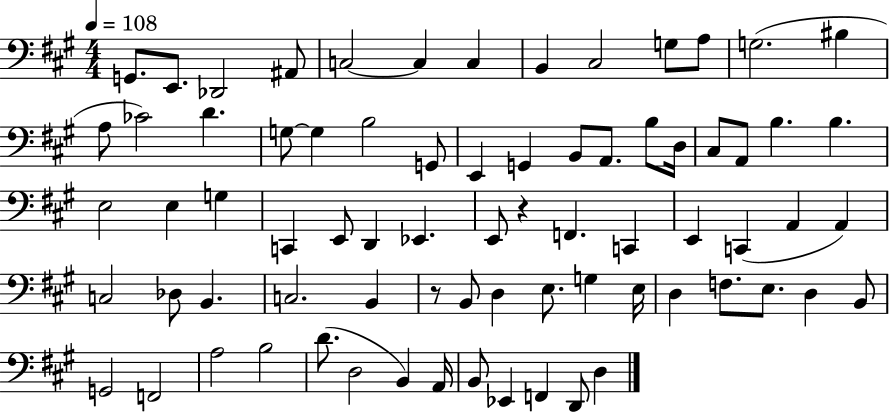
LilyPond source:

{
  \clef bass
  \numericTimeSignature
  \time 4/4
  \key a \major
  \tempo 4 = 108
  g,8. e,8. des,2 ais,8 | c2~ c4 c4 | b,4 cis2 g8 a8 | g2.( bis4 | \break a8 ces'2) d'4. | g8~ g4 b2 g,8 | e,4 g,4 b,8 a,8. b8 d16 | cis8 a,8 b4. b4. | \break e2 e4 g4 | c,4 e,8 d,4 ees,4. | e,8 r4 f,4. c,4 | e,4 c,4( a,4 a,4) | \break c2 des8 b,4. | c2. b,4 | r8 b,8 d4 e8. g4 e16 | d4 f8. e8. d4 b,8 | \break g,2 f,2 | a2 b2 | d'8.( d2 b,4) a,16 | b,8 ees,4 f,4 d,8 d4 | \break \bar "|."
}